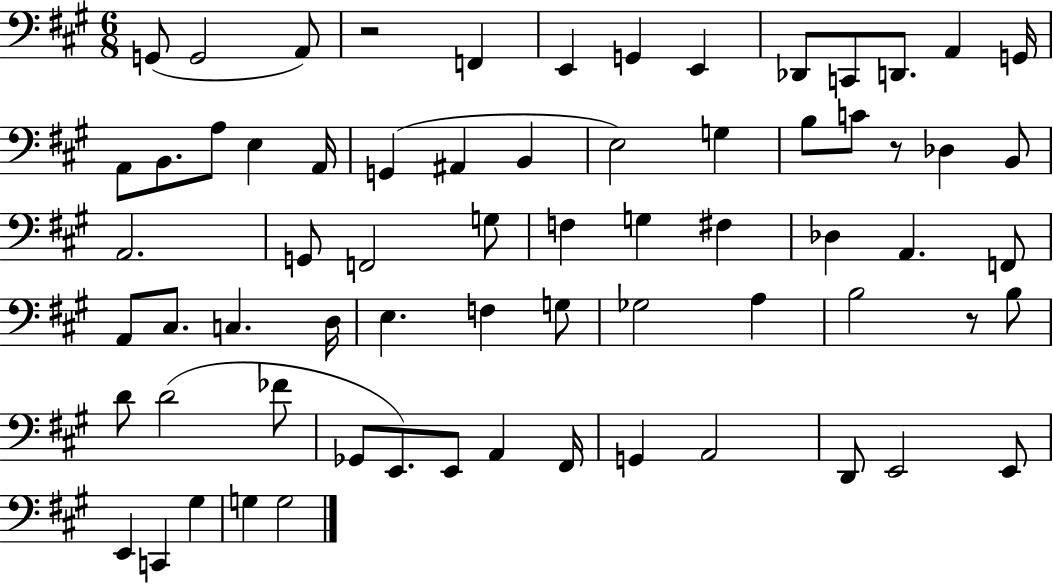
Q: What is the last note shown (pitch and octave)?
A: G3